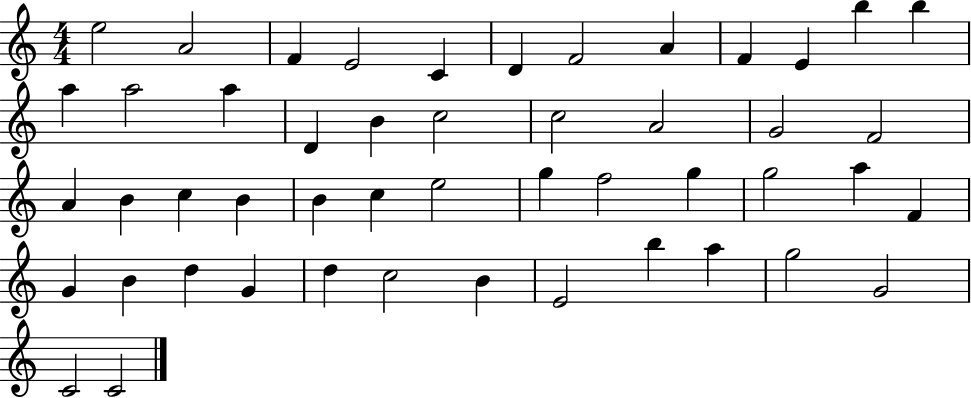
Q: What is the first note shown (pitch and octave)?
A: E5